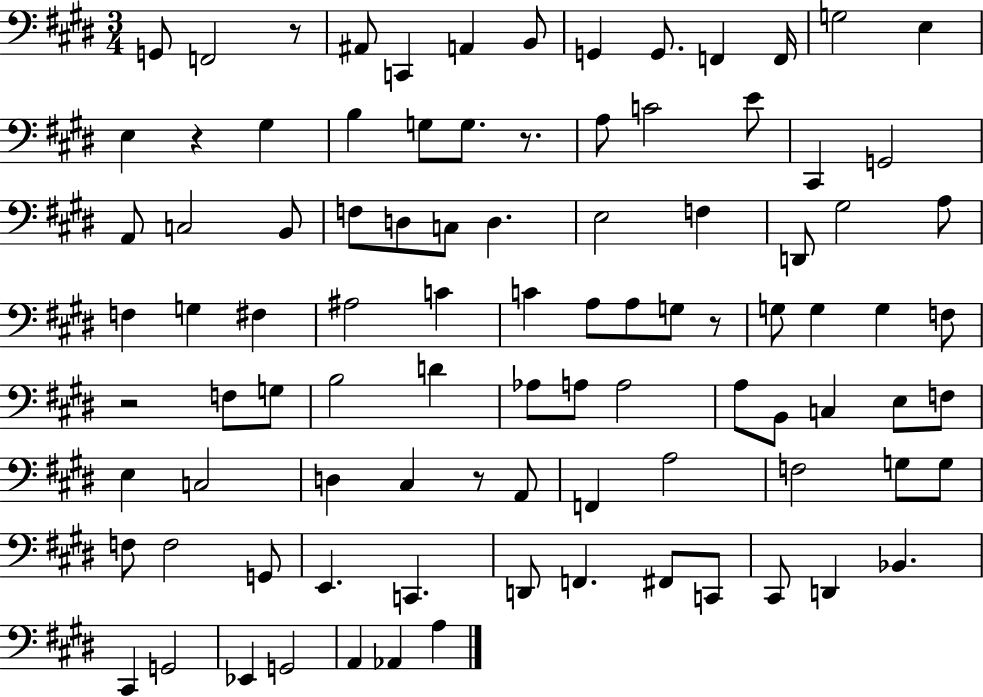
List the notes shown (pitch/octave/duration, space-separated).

G2/e F2/h R/e A#2/e C2/q A2/q B2/e G2/q G2/e. F2/q F2/s G3/h E3/q E3/q R/q G#3/q B3/q G3/e G3/e. R/e. A3/e C4/h E4/e C#2/q G2/h A2/e C3/h B2/e F3/e D3/e C3/e D3/q. E3/h F3/q D2/e G#3/h A3/e F3/q G3/q F#3/q A#3/h C4/q C4/q A3/e A3/e G3/e R/e G3/e G3/q G3/q F3/e R/h F3/e G3/e B3/h D4/q Ab3/e A3/e A3/h A3/e B2/e C3/q E3/e F3/e E3/q C3/h D3/q C#3/q R/e A2/e F2/q A3/h F3/h G3/e G3/e F3/e F3/h G2/e E2/q. C2/q. D2/e F2/q. F#2/e C2/e C#2/e D2/q Bb2/q. C#2/q G2/h Eb2/q G2/h A2/q Ab2/q A3/q